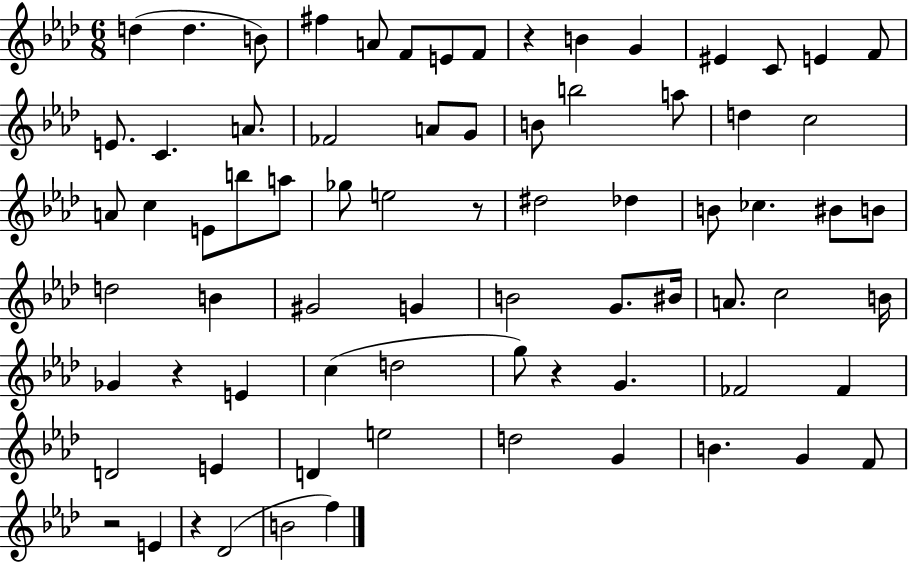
{
  \clef treble
  \numericTimeSignature
  \time 6/8
  \key aes \major
  d''4( d''4. b'8) | fis''4 a'8 f'8 e'8 f'8 | r4 b'4 g'4 | eis'4 c'8 e'4 f'8 | \break e'8. c'4. a'8. | fes'2 a'8 g'8 | b'8 b''2 a''8 | d''4 c''2 | \break a'8 c''4 e'8 b''8 a''8 | ges''8 e''2 r8 | dis''2 des''4 | b'8 ces''4. bis'8 b'8 | \break d''2 b'4 | gis'2 g'4 | b'2 g'8. bis'16 | a'8. c''2 b'16 | \break ges'4 r4 e'4 | c''4( d''2 | g''8) r4 g'4. | fes'2 fes'4 | \break d'2 e'4 | d'4 e''2 | d''2 g'4 | b'4. g'4 f'8 | \break r2 e'4 | r4 des'2( | b'2 f''4) | \bar "|."
}